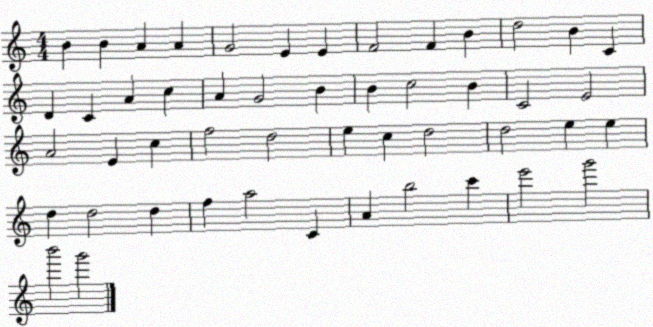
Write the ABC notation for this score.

X:1
T:
M:4/4
L:1/8
K:C
B2 B2 A2 A2 | G4 E2 E2 | F4 F2 B2 | d4 B2 C2 |
D2 C2 A2 c2 | A2 G4 B2 | B2 c4 B2 | C4 E4 |
A4 E2 c2 | f4 d4 | e2 c2 d4 | d4 e2 e2 |
d2 d4 d2 | f2 a4 C2 | A2 b4 c'2 | e'4 g'4 |
b'4 g'4 |]